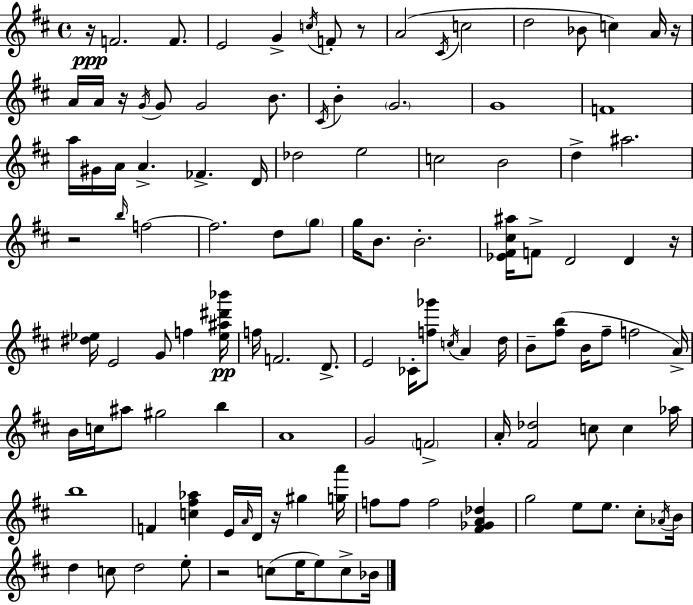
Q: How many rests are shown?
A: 8